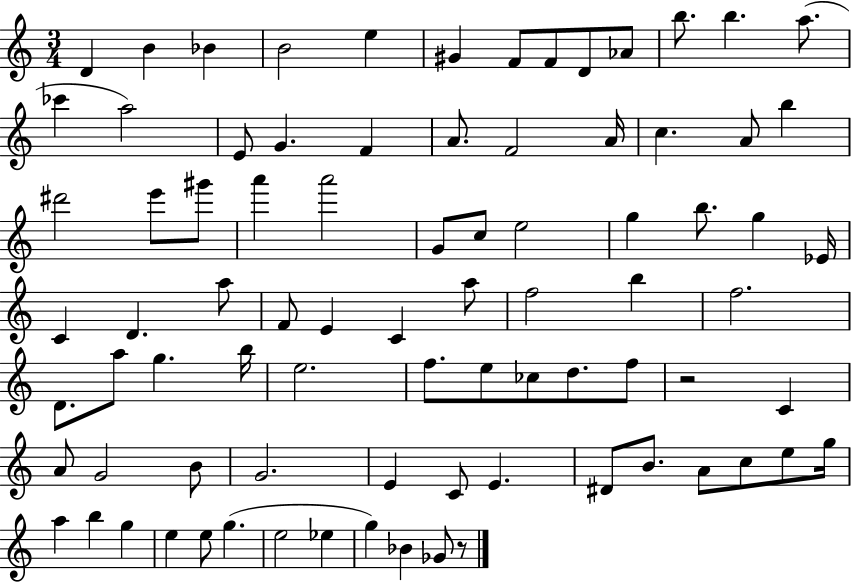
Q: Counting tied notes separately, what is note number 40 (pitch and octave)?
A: F4